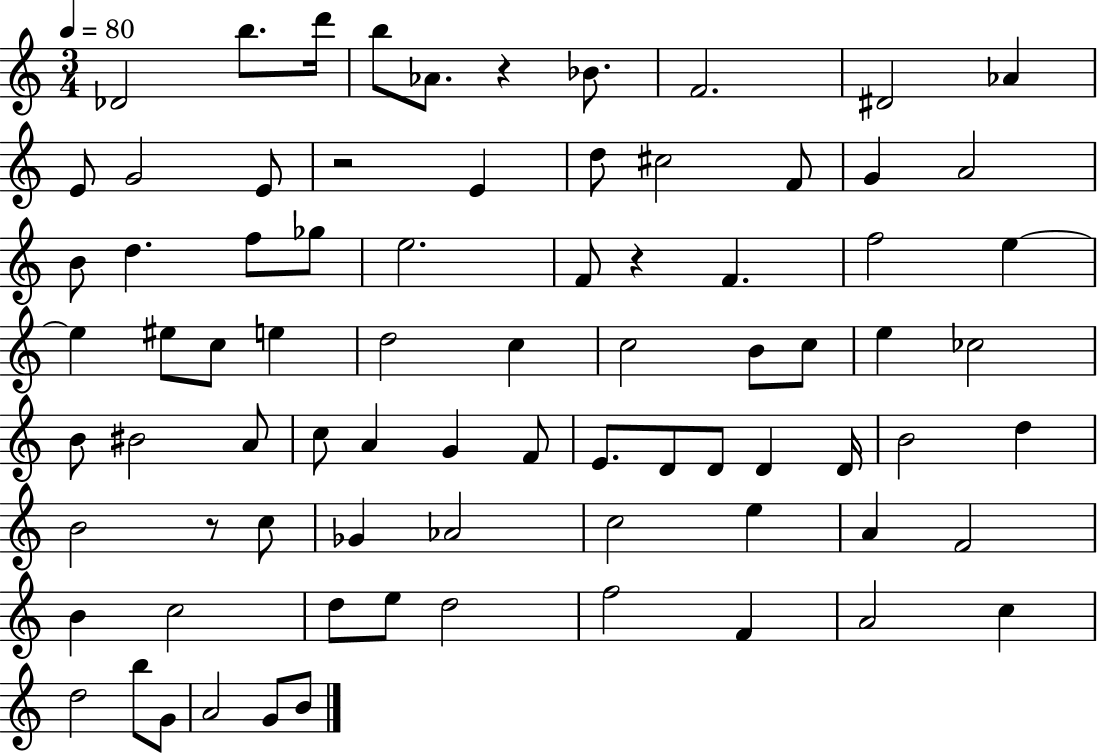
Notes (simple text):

Db4/h B5/e. D6/s B5/e Ab4/e. R/q Bb4/e. F4/h. D#4/h Ab4/q E4/e G4/h E4/e R/h E4/q D5/e C#5/h F4/e G4/q A4/h B4/e D5/q. F5/e Gb5/e E5/h. F4/e R/q F4/q. F5/h E5/q E5/q E#5/e C5/e E5/q D5/h C5/q C5/h B4/e C5/e E5/q Cb5/h B4/e B#4/h A4/e C5/e A4/q G4/q F4/e E4/e. D4/e D4/e D4/q D4/s B4/h D5/q B4/h R/e C5/e Gb4/q Ab4/h C5/h E5/q A4/q F4/h B4/q C5/h D5/e E5/e D5/h F5/h F4/q A4/h C5/q D5/h B5/e G4/e A4/h G4/e B4/e